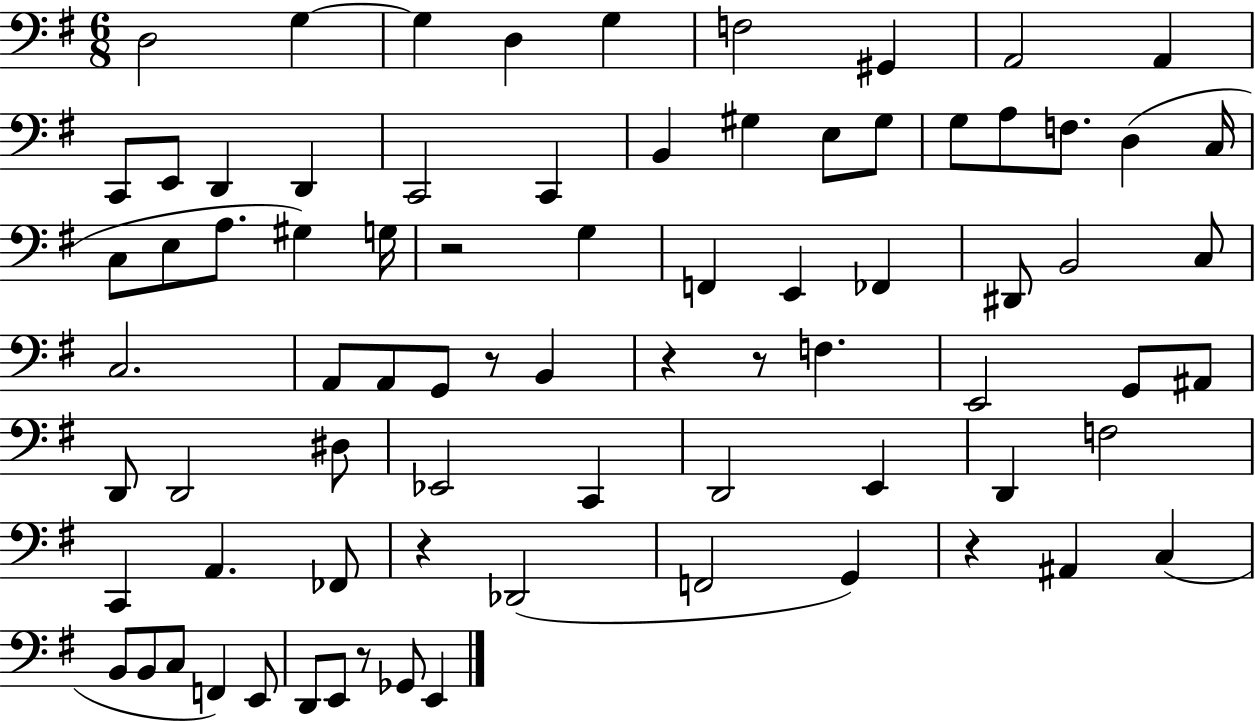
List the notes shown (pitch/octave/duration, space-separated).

D3/h G3/q G3/q D3/q G3/q F3/h G#2/q A2/h A2/q C2/e E2/e D2/q D2/q C2/h C2/q B2/q G#3/q E3/e G#3/e G3/e A3/e F3/e. D3/q C3/s C3/e E3/e A3/e. G#3/q G3/s R/h G3/q F2/q E2/q Fb2/q D#2/e B2/h C3/e C3/h. A2/e A2/e G2/e R/e B2/q R/q R/e F3/q. E2/h G2/e A#2/e D2/e D2/h D#3/e Eb2/h C2/q D2/h E2/q D2/q F3/h C2/q A2/q. Fb2/e R/q Db2/h F2/h G2/q R/q A#2/q C3/q B2/e B2/e C3/e F2/q E2/e D2/e E2/e R/e Gb2/e E2/q